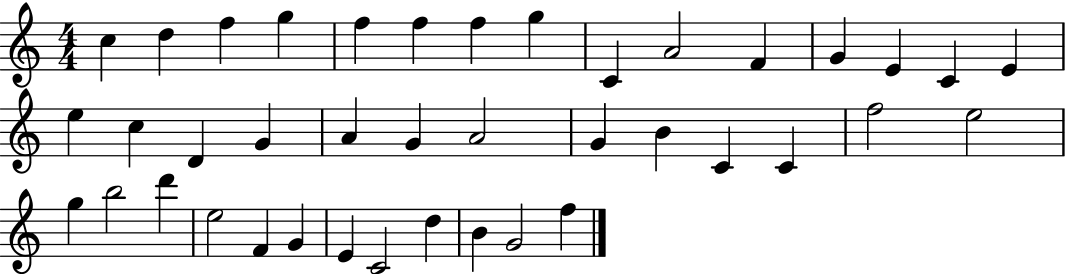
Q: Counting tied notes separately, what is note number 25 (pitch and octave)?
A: C4